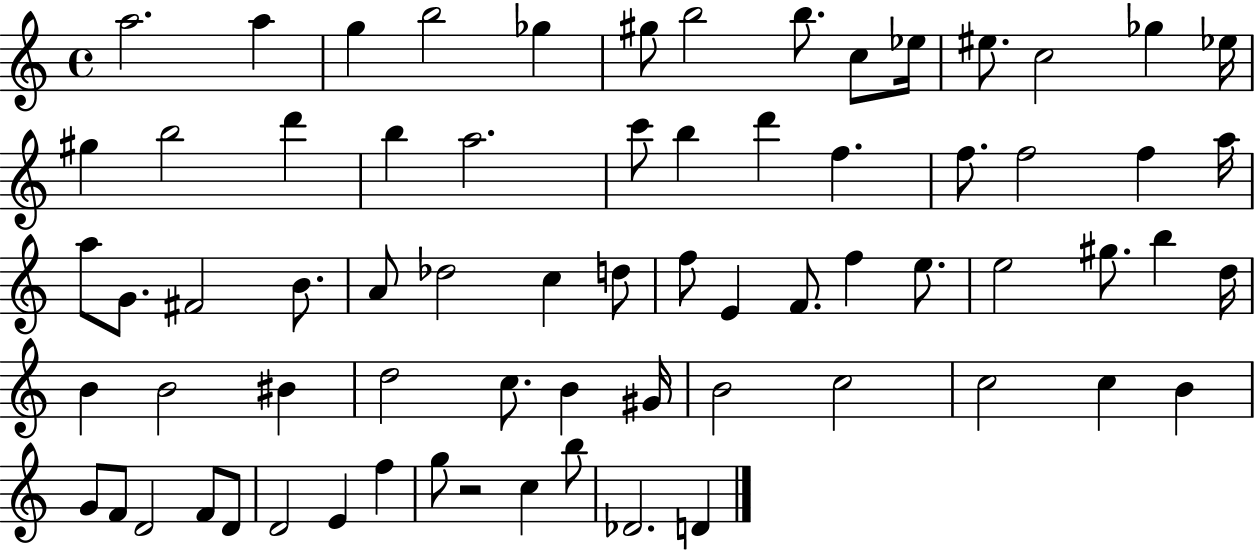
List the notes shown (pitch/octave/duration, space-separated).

A5/h. A5/q G5/q B5/h Gb5/q G#5/e B5/h B5/e. C5/e Eb5/s E#5/e. C5/h Gb5/q Eb5/s G#5/q B5/h D6/q B5/q A5/h. C6/e B5/q D6/q F5/q. F5/e. F5/h F5/q A5/s A5/e G4/e. F#4/h B4/e. A4/e Db5/h C5/q D5/e F5/e E4/q F4/e. F5/q E5/e. E5/h G#5/e. B5/q D5/s B4/q B4/h B#4/q D5/h C5/e. B4/q G#4/s B4/h C5/h C5/h C5/q B4/q G4/e F4/e D4/h F4/e D4/e D4/h E4/q F5/q G5/e R/h C5/q B5/e Db4/h. D4/q